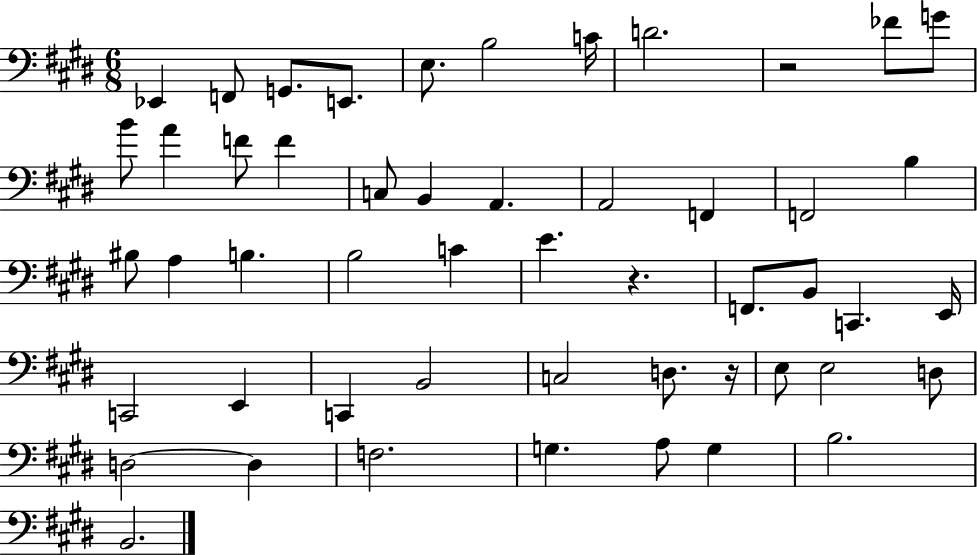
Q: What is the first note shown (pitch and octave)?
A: Eb2